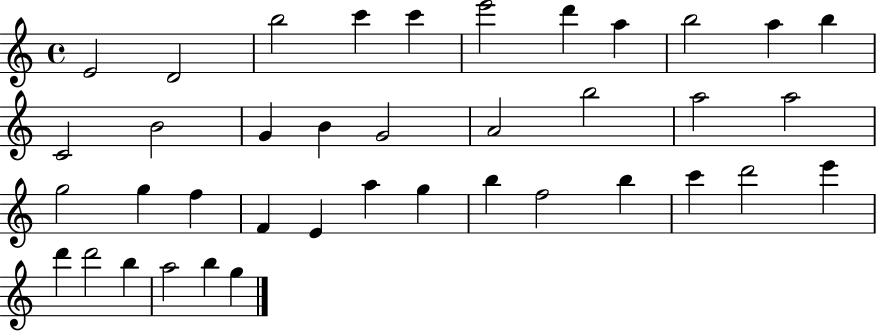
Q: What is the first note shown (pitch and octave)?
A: E4